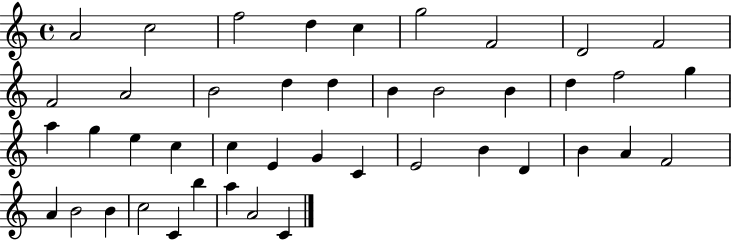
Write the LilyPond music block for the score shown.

{
  \clef treble
  \time 4/4
  \defaultTimeSignature
  \key c \major
  a'2 c''2 | f''2 d''4 c''4 | g''2 f'2 | d'2 f'2 | \break f'2 a'2 | b'2 d''4 d''4 | b'4 b'2 b'4 | d''4 f''2 g''4 | \break a''4 g''4 e''4 c''4 | c''4 e'4 g'4 c'4 | e'2 b'4 d'4 | b'4 a'4 f'2 | \break a'4 b'2 b'4 | c''2 c'4 b''4 | a''4 a'2 c'4 | \bar "|."
}